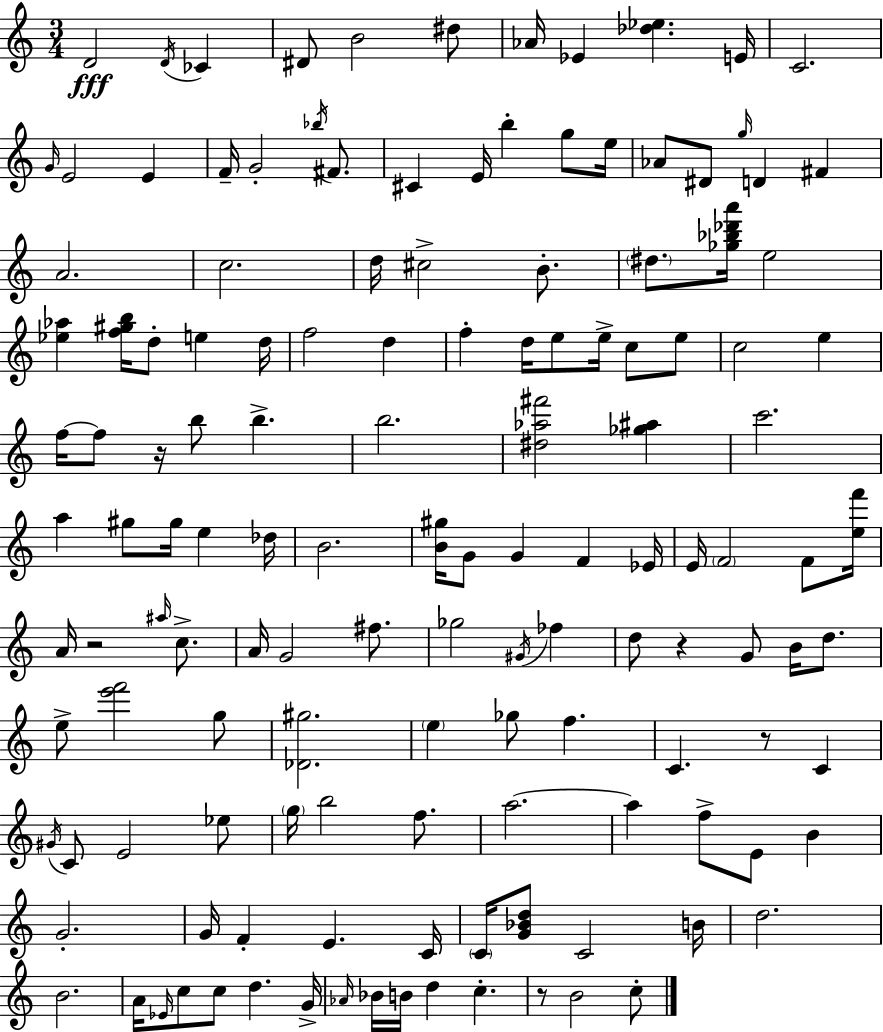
{
  \clef treble
  \numericTimeSignature
  \time 3/4
  \key c \major
  d'2\fff \acciaccatura { d'16 } ces'4 | dis'8 b'2 dis''8 | aes'16 ees'4 <des'' ees''>4. e'16 | c'2. | \break \grace { g'16 } e'2 e'4 | f'16-- g'2-. \acciaccatura { bes''16 } fis'8. | cis'4 e'16 b''4-. g''8 e''16 | aes'8 dis'8 \grace { g''16 } d'4 fis'4 | \break a'2. | c''2. | d''16 cis''2-> b'8.-. | \parenthesize dis''8. <ges'' bes'' des''' a'''>16 e''2 | \break <ees'' aes''>4 <f'' gis'' b''>16 d''8-. e''4 d''16 | f''2 d''4 | f''4-. d''16 e''8 e''16-> c''8 e''8 | c''2 e''4 | \break f''16~ f''8 r16 b''8 b''4.-> | b''2. | <dis'' aes'' fis'''>2 <ges'' ais''>4 | c'''2. | \break a''4 gis''8 gis''16 e''4 des''16 | b'2. | <b' gis''>16 g'8 g'4 f'4 ees'16 | e'16 \parenthesize f'2 f'8 <e'' f'''>16 | \break a'16 r2 \grace { ais''16 } c''8.-> | a'16 g'2 fis''8. | ges''2 \acciaccatura { gis'16 } fes''4 | d''8 r4 g'8 b'16 d''8. | \break e''8-> <e''' f'''>2 g''8 | <des' gis''>2. | \parenthesize e''4 ges''8 f''4. | c'4. r8 c'4 | \break \acciaccatura { gis'16 } c'8 e'2 ees''8 | \parenthesize g''16 b''2 f''8. | a''2.~ | a''4 f''8-> e'8 b'4 | \break g'2.-. | g'16 f'4-. e'4. c'16 | \parenthesize c'16 <g' bes' d''>8 c'2 b'16 | d''2. | \break b'2. | a'16 \grace { ees'16 } c''8 c''8 d''4. g'16-> | \grace { aes'16 } bes'16 b'16 d''4 c''4.-. | r8 b'2 c''8-. | \break \bar "|."
}